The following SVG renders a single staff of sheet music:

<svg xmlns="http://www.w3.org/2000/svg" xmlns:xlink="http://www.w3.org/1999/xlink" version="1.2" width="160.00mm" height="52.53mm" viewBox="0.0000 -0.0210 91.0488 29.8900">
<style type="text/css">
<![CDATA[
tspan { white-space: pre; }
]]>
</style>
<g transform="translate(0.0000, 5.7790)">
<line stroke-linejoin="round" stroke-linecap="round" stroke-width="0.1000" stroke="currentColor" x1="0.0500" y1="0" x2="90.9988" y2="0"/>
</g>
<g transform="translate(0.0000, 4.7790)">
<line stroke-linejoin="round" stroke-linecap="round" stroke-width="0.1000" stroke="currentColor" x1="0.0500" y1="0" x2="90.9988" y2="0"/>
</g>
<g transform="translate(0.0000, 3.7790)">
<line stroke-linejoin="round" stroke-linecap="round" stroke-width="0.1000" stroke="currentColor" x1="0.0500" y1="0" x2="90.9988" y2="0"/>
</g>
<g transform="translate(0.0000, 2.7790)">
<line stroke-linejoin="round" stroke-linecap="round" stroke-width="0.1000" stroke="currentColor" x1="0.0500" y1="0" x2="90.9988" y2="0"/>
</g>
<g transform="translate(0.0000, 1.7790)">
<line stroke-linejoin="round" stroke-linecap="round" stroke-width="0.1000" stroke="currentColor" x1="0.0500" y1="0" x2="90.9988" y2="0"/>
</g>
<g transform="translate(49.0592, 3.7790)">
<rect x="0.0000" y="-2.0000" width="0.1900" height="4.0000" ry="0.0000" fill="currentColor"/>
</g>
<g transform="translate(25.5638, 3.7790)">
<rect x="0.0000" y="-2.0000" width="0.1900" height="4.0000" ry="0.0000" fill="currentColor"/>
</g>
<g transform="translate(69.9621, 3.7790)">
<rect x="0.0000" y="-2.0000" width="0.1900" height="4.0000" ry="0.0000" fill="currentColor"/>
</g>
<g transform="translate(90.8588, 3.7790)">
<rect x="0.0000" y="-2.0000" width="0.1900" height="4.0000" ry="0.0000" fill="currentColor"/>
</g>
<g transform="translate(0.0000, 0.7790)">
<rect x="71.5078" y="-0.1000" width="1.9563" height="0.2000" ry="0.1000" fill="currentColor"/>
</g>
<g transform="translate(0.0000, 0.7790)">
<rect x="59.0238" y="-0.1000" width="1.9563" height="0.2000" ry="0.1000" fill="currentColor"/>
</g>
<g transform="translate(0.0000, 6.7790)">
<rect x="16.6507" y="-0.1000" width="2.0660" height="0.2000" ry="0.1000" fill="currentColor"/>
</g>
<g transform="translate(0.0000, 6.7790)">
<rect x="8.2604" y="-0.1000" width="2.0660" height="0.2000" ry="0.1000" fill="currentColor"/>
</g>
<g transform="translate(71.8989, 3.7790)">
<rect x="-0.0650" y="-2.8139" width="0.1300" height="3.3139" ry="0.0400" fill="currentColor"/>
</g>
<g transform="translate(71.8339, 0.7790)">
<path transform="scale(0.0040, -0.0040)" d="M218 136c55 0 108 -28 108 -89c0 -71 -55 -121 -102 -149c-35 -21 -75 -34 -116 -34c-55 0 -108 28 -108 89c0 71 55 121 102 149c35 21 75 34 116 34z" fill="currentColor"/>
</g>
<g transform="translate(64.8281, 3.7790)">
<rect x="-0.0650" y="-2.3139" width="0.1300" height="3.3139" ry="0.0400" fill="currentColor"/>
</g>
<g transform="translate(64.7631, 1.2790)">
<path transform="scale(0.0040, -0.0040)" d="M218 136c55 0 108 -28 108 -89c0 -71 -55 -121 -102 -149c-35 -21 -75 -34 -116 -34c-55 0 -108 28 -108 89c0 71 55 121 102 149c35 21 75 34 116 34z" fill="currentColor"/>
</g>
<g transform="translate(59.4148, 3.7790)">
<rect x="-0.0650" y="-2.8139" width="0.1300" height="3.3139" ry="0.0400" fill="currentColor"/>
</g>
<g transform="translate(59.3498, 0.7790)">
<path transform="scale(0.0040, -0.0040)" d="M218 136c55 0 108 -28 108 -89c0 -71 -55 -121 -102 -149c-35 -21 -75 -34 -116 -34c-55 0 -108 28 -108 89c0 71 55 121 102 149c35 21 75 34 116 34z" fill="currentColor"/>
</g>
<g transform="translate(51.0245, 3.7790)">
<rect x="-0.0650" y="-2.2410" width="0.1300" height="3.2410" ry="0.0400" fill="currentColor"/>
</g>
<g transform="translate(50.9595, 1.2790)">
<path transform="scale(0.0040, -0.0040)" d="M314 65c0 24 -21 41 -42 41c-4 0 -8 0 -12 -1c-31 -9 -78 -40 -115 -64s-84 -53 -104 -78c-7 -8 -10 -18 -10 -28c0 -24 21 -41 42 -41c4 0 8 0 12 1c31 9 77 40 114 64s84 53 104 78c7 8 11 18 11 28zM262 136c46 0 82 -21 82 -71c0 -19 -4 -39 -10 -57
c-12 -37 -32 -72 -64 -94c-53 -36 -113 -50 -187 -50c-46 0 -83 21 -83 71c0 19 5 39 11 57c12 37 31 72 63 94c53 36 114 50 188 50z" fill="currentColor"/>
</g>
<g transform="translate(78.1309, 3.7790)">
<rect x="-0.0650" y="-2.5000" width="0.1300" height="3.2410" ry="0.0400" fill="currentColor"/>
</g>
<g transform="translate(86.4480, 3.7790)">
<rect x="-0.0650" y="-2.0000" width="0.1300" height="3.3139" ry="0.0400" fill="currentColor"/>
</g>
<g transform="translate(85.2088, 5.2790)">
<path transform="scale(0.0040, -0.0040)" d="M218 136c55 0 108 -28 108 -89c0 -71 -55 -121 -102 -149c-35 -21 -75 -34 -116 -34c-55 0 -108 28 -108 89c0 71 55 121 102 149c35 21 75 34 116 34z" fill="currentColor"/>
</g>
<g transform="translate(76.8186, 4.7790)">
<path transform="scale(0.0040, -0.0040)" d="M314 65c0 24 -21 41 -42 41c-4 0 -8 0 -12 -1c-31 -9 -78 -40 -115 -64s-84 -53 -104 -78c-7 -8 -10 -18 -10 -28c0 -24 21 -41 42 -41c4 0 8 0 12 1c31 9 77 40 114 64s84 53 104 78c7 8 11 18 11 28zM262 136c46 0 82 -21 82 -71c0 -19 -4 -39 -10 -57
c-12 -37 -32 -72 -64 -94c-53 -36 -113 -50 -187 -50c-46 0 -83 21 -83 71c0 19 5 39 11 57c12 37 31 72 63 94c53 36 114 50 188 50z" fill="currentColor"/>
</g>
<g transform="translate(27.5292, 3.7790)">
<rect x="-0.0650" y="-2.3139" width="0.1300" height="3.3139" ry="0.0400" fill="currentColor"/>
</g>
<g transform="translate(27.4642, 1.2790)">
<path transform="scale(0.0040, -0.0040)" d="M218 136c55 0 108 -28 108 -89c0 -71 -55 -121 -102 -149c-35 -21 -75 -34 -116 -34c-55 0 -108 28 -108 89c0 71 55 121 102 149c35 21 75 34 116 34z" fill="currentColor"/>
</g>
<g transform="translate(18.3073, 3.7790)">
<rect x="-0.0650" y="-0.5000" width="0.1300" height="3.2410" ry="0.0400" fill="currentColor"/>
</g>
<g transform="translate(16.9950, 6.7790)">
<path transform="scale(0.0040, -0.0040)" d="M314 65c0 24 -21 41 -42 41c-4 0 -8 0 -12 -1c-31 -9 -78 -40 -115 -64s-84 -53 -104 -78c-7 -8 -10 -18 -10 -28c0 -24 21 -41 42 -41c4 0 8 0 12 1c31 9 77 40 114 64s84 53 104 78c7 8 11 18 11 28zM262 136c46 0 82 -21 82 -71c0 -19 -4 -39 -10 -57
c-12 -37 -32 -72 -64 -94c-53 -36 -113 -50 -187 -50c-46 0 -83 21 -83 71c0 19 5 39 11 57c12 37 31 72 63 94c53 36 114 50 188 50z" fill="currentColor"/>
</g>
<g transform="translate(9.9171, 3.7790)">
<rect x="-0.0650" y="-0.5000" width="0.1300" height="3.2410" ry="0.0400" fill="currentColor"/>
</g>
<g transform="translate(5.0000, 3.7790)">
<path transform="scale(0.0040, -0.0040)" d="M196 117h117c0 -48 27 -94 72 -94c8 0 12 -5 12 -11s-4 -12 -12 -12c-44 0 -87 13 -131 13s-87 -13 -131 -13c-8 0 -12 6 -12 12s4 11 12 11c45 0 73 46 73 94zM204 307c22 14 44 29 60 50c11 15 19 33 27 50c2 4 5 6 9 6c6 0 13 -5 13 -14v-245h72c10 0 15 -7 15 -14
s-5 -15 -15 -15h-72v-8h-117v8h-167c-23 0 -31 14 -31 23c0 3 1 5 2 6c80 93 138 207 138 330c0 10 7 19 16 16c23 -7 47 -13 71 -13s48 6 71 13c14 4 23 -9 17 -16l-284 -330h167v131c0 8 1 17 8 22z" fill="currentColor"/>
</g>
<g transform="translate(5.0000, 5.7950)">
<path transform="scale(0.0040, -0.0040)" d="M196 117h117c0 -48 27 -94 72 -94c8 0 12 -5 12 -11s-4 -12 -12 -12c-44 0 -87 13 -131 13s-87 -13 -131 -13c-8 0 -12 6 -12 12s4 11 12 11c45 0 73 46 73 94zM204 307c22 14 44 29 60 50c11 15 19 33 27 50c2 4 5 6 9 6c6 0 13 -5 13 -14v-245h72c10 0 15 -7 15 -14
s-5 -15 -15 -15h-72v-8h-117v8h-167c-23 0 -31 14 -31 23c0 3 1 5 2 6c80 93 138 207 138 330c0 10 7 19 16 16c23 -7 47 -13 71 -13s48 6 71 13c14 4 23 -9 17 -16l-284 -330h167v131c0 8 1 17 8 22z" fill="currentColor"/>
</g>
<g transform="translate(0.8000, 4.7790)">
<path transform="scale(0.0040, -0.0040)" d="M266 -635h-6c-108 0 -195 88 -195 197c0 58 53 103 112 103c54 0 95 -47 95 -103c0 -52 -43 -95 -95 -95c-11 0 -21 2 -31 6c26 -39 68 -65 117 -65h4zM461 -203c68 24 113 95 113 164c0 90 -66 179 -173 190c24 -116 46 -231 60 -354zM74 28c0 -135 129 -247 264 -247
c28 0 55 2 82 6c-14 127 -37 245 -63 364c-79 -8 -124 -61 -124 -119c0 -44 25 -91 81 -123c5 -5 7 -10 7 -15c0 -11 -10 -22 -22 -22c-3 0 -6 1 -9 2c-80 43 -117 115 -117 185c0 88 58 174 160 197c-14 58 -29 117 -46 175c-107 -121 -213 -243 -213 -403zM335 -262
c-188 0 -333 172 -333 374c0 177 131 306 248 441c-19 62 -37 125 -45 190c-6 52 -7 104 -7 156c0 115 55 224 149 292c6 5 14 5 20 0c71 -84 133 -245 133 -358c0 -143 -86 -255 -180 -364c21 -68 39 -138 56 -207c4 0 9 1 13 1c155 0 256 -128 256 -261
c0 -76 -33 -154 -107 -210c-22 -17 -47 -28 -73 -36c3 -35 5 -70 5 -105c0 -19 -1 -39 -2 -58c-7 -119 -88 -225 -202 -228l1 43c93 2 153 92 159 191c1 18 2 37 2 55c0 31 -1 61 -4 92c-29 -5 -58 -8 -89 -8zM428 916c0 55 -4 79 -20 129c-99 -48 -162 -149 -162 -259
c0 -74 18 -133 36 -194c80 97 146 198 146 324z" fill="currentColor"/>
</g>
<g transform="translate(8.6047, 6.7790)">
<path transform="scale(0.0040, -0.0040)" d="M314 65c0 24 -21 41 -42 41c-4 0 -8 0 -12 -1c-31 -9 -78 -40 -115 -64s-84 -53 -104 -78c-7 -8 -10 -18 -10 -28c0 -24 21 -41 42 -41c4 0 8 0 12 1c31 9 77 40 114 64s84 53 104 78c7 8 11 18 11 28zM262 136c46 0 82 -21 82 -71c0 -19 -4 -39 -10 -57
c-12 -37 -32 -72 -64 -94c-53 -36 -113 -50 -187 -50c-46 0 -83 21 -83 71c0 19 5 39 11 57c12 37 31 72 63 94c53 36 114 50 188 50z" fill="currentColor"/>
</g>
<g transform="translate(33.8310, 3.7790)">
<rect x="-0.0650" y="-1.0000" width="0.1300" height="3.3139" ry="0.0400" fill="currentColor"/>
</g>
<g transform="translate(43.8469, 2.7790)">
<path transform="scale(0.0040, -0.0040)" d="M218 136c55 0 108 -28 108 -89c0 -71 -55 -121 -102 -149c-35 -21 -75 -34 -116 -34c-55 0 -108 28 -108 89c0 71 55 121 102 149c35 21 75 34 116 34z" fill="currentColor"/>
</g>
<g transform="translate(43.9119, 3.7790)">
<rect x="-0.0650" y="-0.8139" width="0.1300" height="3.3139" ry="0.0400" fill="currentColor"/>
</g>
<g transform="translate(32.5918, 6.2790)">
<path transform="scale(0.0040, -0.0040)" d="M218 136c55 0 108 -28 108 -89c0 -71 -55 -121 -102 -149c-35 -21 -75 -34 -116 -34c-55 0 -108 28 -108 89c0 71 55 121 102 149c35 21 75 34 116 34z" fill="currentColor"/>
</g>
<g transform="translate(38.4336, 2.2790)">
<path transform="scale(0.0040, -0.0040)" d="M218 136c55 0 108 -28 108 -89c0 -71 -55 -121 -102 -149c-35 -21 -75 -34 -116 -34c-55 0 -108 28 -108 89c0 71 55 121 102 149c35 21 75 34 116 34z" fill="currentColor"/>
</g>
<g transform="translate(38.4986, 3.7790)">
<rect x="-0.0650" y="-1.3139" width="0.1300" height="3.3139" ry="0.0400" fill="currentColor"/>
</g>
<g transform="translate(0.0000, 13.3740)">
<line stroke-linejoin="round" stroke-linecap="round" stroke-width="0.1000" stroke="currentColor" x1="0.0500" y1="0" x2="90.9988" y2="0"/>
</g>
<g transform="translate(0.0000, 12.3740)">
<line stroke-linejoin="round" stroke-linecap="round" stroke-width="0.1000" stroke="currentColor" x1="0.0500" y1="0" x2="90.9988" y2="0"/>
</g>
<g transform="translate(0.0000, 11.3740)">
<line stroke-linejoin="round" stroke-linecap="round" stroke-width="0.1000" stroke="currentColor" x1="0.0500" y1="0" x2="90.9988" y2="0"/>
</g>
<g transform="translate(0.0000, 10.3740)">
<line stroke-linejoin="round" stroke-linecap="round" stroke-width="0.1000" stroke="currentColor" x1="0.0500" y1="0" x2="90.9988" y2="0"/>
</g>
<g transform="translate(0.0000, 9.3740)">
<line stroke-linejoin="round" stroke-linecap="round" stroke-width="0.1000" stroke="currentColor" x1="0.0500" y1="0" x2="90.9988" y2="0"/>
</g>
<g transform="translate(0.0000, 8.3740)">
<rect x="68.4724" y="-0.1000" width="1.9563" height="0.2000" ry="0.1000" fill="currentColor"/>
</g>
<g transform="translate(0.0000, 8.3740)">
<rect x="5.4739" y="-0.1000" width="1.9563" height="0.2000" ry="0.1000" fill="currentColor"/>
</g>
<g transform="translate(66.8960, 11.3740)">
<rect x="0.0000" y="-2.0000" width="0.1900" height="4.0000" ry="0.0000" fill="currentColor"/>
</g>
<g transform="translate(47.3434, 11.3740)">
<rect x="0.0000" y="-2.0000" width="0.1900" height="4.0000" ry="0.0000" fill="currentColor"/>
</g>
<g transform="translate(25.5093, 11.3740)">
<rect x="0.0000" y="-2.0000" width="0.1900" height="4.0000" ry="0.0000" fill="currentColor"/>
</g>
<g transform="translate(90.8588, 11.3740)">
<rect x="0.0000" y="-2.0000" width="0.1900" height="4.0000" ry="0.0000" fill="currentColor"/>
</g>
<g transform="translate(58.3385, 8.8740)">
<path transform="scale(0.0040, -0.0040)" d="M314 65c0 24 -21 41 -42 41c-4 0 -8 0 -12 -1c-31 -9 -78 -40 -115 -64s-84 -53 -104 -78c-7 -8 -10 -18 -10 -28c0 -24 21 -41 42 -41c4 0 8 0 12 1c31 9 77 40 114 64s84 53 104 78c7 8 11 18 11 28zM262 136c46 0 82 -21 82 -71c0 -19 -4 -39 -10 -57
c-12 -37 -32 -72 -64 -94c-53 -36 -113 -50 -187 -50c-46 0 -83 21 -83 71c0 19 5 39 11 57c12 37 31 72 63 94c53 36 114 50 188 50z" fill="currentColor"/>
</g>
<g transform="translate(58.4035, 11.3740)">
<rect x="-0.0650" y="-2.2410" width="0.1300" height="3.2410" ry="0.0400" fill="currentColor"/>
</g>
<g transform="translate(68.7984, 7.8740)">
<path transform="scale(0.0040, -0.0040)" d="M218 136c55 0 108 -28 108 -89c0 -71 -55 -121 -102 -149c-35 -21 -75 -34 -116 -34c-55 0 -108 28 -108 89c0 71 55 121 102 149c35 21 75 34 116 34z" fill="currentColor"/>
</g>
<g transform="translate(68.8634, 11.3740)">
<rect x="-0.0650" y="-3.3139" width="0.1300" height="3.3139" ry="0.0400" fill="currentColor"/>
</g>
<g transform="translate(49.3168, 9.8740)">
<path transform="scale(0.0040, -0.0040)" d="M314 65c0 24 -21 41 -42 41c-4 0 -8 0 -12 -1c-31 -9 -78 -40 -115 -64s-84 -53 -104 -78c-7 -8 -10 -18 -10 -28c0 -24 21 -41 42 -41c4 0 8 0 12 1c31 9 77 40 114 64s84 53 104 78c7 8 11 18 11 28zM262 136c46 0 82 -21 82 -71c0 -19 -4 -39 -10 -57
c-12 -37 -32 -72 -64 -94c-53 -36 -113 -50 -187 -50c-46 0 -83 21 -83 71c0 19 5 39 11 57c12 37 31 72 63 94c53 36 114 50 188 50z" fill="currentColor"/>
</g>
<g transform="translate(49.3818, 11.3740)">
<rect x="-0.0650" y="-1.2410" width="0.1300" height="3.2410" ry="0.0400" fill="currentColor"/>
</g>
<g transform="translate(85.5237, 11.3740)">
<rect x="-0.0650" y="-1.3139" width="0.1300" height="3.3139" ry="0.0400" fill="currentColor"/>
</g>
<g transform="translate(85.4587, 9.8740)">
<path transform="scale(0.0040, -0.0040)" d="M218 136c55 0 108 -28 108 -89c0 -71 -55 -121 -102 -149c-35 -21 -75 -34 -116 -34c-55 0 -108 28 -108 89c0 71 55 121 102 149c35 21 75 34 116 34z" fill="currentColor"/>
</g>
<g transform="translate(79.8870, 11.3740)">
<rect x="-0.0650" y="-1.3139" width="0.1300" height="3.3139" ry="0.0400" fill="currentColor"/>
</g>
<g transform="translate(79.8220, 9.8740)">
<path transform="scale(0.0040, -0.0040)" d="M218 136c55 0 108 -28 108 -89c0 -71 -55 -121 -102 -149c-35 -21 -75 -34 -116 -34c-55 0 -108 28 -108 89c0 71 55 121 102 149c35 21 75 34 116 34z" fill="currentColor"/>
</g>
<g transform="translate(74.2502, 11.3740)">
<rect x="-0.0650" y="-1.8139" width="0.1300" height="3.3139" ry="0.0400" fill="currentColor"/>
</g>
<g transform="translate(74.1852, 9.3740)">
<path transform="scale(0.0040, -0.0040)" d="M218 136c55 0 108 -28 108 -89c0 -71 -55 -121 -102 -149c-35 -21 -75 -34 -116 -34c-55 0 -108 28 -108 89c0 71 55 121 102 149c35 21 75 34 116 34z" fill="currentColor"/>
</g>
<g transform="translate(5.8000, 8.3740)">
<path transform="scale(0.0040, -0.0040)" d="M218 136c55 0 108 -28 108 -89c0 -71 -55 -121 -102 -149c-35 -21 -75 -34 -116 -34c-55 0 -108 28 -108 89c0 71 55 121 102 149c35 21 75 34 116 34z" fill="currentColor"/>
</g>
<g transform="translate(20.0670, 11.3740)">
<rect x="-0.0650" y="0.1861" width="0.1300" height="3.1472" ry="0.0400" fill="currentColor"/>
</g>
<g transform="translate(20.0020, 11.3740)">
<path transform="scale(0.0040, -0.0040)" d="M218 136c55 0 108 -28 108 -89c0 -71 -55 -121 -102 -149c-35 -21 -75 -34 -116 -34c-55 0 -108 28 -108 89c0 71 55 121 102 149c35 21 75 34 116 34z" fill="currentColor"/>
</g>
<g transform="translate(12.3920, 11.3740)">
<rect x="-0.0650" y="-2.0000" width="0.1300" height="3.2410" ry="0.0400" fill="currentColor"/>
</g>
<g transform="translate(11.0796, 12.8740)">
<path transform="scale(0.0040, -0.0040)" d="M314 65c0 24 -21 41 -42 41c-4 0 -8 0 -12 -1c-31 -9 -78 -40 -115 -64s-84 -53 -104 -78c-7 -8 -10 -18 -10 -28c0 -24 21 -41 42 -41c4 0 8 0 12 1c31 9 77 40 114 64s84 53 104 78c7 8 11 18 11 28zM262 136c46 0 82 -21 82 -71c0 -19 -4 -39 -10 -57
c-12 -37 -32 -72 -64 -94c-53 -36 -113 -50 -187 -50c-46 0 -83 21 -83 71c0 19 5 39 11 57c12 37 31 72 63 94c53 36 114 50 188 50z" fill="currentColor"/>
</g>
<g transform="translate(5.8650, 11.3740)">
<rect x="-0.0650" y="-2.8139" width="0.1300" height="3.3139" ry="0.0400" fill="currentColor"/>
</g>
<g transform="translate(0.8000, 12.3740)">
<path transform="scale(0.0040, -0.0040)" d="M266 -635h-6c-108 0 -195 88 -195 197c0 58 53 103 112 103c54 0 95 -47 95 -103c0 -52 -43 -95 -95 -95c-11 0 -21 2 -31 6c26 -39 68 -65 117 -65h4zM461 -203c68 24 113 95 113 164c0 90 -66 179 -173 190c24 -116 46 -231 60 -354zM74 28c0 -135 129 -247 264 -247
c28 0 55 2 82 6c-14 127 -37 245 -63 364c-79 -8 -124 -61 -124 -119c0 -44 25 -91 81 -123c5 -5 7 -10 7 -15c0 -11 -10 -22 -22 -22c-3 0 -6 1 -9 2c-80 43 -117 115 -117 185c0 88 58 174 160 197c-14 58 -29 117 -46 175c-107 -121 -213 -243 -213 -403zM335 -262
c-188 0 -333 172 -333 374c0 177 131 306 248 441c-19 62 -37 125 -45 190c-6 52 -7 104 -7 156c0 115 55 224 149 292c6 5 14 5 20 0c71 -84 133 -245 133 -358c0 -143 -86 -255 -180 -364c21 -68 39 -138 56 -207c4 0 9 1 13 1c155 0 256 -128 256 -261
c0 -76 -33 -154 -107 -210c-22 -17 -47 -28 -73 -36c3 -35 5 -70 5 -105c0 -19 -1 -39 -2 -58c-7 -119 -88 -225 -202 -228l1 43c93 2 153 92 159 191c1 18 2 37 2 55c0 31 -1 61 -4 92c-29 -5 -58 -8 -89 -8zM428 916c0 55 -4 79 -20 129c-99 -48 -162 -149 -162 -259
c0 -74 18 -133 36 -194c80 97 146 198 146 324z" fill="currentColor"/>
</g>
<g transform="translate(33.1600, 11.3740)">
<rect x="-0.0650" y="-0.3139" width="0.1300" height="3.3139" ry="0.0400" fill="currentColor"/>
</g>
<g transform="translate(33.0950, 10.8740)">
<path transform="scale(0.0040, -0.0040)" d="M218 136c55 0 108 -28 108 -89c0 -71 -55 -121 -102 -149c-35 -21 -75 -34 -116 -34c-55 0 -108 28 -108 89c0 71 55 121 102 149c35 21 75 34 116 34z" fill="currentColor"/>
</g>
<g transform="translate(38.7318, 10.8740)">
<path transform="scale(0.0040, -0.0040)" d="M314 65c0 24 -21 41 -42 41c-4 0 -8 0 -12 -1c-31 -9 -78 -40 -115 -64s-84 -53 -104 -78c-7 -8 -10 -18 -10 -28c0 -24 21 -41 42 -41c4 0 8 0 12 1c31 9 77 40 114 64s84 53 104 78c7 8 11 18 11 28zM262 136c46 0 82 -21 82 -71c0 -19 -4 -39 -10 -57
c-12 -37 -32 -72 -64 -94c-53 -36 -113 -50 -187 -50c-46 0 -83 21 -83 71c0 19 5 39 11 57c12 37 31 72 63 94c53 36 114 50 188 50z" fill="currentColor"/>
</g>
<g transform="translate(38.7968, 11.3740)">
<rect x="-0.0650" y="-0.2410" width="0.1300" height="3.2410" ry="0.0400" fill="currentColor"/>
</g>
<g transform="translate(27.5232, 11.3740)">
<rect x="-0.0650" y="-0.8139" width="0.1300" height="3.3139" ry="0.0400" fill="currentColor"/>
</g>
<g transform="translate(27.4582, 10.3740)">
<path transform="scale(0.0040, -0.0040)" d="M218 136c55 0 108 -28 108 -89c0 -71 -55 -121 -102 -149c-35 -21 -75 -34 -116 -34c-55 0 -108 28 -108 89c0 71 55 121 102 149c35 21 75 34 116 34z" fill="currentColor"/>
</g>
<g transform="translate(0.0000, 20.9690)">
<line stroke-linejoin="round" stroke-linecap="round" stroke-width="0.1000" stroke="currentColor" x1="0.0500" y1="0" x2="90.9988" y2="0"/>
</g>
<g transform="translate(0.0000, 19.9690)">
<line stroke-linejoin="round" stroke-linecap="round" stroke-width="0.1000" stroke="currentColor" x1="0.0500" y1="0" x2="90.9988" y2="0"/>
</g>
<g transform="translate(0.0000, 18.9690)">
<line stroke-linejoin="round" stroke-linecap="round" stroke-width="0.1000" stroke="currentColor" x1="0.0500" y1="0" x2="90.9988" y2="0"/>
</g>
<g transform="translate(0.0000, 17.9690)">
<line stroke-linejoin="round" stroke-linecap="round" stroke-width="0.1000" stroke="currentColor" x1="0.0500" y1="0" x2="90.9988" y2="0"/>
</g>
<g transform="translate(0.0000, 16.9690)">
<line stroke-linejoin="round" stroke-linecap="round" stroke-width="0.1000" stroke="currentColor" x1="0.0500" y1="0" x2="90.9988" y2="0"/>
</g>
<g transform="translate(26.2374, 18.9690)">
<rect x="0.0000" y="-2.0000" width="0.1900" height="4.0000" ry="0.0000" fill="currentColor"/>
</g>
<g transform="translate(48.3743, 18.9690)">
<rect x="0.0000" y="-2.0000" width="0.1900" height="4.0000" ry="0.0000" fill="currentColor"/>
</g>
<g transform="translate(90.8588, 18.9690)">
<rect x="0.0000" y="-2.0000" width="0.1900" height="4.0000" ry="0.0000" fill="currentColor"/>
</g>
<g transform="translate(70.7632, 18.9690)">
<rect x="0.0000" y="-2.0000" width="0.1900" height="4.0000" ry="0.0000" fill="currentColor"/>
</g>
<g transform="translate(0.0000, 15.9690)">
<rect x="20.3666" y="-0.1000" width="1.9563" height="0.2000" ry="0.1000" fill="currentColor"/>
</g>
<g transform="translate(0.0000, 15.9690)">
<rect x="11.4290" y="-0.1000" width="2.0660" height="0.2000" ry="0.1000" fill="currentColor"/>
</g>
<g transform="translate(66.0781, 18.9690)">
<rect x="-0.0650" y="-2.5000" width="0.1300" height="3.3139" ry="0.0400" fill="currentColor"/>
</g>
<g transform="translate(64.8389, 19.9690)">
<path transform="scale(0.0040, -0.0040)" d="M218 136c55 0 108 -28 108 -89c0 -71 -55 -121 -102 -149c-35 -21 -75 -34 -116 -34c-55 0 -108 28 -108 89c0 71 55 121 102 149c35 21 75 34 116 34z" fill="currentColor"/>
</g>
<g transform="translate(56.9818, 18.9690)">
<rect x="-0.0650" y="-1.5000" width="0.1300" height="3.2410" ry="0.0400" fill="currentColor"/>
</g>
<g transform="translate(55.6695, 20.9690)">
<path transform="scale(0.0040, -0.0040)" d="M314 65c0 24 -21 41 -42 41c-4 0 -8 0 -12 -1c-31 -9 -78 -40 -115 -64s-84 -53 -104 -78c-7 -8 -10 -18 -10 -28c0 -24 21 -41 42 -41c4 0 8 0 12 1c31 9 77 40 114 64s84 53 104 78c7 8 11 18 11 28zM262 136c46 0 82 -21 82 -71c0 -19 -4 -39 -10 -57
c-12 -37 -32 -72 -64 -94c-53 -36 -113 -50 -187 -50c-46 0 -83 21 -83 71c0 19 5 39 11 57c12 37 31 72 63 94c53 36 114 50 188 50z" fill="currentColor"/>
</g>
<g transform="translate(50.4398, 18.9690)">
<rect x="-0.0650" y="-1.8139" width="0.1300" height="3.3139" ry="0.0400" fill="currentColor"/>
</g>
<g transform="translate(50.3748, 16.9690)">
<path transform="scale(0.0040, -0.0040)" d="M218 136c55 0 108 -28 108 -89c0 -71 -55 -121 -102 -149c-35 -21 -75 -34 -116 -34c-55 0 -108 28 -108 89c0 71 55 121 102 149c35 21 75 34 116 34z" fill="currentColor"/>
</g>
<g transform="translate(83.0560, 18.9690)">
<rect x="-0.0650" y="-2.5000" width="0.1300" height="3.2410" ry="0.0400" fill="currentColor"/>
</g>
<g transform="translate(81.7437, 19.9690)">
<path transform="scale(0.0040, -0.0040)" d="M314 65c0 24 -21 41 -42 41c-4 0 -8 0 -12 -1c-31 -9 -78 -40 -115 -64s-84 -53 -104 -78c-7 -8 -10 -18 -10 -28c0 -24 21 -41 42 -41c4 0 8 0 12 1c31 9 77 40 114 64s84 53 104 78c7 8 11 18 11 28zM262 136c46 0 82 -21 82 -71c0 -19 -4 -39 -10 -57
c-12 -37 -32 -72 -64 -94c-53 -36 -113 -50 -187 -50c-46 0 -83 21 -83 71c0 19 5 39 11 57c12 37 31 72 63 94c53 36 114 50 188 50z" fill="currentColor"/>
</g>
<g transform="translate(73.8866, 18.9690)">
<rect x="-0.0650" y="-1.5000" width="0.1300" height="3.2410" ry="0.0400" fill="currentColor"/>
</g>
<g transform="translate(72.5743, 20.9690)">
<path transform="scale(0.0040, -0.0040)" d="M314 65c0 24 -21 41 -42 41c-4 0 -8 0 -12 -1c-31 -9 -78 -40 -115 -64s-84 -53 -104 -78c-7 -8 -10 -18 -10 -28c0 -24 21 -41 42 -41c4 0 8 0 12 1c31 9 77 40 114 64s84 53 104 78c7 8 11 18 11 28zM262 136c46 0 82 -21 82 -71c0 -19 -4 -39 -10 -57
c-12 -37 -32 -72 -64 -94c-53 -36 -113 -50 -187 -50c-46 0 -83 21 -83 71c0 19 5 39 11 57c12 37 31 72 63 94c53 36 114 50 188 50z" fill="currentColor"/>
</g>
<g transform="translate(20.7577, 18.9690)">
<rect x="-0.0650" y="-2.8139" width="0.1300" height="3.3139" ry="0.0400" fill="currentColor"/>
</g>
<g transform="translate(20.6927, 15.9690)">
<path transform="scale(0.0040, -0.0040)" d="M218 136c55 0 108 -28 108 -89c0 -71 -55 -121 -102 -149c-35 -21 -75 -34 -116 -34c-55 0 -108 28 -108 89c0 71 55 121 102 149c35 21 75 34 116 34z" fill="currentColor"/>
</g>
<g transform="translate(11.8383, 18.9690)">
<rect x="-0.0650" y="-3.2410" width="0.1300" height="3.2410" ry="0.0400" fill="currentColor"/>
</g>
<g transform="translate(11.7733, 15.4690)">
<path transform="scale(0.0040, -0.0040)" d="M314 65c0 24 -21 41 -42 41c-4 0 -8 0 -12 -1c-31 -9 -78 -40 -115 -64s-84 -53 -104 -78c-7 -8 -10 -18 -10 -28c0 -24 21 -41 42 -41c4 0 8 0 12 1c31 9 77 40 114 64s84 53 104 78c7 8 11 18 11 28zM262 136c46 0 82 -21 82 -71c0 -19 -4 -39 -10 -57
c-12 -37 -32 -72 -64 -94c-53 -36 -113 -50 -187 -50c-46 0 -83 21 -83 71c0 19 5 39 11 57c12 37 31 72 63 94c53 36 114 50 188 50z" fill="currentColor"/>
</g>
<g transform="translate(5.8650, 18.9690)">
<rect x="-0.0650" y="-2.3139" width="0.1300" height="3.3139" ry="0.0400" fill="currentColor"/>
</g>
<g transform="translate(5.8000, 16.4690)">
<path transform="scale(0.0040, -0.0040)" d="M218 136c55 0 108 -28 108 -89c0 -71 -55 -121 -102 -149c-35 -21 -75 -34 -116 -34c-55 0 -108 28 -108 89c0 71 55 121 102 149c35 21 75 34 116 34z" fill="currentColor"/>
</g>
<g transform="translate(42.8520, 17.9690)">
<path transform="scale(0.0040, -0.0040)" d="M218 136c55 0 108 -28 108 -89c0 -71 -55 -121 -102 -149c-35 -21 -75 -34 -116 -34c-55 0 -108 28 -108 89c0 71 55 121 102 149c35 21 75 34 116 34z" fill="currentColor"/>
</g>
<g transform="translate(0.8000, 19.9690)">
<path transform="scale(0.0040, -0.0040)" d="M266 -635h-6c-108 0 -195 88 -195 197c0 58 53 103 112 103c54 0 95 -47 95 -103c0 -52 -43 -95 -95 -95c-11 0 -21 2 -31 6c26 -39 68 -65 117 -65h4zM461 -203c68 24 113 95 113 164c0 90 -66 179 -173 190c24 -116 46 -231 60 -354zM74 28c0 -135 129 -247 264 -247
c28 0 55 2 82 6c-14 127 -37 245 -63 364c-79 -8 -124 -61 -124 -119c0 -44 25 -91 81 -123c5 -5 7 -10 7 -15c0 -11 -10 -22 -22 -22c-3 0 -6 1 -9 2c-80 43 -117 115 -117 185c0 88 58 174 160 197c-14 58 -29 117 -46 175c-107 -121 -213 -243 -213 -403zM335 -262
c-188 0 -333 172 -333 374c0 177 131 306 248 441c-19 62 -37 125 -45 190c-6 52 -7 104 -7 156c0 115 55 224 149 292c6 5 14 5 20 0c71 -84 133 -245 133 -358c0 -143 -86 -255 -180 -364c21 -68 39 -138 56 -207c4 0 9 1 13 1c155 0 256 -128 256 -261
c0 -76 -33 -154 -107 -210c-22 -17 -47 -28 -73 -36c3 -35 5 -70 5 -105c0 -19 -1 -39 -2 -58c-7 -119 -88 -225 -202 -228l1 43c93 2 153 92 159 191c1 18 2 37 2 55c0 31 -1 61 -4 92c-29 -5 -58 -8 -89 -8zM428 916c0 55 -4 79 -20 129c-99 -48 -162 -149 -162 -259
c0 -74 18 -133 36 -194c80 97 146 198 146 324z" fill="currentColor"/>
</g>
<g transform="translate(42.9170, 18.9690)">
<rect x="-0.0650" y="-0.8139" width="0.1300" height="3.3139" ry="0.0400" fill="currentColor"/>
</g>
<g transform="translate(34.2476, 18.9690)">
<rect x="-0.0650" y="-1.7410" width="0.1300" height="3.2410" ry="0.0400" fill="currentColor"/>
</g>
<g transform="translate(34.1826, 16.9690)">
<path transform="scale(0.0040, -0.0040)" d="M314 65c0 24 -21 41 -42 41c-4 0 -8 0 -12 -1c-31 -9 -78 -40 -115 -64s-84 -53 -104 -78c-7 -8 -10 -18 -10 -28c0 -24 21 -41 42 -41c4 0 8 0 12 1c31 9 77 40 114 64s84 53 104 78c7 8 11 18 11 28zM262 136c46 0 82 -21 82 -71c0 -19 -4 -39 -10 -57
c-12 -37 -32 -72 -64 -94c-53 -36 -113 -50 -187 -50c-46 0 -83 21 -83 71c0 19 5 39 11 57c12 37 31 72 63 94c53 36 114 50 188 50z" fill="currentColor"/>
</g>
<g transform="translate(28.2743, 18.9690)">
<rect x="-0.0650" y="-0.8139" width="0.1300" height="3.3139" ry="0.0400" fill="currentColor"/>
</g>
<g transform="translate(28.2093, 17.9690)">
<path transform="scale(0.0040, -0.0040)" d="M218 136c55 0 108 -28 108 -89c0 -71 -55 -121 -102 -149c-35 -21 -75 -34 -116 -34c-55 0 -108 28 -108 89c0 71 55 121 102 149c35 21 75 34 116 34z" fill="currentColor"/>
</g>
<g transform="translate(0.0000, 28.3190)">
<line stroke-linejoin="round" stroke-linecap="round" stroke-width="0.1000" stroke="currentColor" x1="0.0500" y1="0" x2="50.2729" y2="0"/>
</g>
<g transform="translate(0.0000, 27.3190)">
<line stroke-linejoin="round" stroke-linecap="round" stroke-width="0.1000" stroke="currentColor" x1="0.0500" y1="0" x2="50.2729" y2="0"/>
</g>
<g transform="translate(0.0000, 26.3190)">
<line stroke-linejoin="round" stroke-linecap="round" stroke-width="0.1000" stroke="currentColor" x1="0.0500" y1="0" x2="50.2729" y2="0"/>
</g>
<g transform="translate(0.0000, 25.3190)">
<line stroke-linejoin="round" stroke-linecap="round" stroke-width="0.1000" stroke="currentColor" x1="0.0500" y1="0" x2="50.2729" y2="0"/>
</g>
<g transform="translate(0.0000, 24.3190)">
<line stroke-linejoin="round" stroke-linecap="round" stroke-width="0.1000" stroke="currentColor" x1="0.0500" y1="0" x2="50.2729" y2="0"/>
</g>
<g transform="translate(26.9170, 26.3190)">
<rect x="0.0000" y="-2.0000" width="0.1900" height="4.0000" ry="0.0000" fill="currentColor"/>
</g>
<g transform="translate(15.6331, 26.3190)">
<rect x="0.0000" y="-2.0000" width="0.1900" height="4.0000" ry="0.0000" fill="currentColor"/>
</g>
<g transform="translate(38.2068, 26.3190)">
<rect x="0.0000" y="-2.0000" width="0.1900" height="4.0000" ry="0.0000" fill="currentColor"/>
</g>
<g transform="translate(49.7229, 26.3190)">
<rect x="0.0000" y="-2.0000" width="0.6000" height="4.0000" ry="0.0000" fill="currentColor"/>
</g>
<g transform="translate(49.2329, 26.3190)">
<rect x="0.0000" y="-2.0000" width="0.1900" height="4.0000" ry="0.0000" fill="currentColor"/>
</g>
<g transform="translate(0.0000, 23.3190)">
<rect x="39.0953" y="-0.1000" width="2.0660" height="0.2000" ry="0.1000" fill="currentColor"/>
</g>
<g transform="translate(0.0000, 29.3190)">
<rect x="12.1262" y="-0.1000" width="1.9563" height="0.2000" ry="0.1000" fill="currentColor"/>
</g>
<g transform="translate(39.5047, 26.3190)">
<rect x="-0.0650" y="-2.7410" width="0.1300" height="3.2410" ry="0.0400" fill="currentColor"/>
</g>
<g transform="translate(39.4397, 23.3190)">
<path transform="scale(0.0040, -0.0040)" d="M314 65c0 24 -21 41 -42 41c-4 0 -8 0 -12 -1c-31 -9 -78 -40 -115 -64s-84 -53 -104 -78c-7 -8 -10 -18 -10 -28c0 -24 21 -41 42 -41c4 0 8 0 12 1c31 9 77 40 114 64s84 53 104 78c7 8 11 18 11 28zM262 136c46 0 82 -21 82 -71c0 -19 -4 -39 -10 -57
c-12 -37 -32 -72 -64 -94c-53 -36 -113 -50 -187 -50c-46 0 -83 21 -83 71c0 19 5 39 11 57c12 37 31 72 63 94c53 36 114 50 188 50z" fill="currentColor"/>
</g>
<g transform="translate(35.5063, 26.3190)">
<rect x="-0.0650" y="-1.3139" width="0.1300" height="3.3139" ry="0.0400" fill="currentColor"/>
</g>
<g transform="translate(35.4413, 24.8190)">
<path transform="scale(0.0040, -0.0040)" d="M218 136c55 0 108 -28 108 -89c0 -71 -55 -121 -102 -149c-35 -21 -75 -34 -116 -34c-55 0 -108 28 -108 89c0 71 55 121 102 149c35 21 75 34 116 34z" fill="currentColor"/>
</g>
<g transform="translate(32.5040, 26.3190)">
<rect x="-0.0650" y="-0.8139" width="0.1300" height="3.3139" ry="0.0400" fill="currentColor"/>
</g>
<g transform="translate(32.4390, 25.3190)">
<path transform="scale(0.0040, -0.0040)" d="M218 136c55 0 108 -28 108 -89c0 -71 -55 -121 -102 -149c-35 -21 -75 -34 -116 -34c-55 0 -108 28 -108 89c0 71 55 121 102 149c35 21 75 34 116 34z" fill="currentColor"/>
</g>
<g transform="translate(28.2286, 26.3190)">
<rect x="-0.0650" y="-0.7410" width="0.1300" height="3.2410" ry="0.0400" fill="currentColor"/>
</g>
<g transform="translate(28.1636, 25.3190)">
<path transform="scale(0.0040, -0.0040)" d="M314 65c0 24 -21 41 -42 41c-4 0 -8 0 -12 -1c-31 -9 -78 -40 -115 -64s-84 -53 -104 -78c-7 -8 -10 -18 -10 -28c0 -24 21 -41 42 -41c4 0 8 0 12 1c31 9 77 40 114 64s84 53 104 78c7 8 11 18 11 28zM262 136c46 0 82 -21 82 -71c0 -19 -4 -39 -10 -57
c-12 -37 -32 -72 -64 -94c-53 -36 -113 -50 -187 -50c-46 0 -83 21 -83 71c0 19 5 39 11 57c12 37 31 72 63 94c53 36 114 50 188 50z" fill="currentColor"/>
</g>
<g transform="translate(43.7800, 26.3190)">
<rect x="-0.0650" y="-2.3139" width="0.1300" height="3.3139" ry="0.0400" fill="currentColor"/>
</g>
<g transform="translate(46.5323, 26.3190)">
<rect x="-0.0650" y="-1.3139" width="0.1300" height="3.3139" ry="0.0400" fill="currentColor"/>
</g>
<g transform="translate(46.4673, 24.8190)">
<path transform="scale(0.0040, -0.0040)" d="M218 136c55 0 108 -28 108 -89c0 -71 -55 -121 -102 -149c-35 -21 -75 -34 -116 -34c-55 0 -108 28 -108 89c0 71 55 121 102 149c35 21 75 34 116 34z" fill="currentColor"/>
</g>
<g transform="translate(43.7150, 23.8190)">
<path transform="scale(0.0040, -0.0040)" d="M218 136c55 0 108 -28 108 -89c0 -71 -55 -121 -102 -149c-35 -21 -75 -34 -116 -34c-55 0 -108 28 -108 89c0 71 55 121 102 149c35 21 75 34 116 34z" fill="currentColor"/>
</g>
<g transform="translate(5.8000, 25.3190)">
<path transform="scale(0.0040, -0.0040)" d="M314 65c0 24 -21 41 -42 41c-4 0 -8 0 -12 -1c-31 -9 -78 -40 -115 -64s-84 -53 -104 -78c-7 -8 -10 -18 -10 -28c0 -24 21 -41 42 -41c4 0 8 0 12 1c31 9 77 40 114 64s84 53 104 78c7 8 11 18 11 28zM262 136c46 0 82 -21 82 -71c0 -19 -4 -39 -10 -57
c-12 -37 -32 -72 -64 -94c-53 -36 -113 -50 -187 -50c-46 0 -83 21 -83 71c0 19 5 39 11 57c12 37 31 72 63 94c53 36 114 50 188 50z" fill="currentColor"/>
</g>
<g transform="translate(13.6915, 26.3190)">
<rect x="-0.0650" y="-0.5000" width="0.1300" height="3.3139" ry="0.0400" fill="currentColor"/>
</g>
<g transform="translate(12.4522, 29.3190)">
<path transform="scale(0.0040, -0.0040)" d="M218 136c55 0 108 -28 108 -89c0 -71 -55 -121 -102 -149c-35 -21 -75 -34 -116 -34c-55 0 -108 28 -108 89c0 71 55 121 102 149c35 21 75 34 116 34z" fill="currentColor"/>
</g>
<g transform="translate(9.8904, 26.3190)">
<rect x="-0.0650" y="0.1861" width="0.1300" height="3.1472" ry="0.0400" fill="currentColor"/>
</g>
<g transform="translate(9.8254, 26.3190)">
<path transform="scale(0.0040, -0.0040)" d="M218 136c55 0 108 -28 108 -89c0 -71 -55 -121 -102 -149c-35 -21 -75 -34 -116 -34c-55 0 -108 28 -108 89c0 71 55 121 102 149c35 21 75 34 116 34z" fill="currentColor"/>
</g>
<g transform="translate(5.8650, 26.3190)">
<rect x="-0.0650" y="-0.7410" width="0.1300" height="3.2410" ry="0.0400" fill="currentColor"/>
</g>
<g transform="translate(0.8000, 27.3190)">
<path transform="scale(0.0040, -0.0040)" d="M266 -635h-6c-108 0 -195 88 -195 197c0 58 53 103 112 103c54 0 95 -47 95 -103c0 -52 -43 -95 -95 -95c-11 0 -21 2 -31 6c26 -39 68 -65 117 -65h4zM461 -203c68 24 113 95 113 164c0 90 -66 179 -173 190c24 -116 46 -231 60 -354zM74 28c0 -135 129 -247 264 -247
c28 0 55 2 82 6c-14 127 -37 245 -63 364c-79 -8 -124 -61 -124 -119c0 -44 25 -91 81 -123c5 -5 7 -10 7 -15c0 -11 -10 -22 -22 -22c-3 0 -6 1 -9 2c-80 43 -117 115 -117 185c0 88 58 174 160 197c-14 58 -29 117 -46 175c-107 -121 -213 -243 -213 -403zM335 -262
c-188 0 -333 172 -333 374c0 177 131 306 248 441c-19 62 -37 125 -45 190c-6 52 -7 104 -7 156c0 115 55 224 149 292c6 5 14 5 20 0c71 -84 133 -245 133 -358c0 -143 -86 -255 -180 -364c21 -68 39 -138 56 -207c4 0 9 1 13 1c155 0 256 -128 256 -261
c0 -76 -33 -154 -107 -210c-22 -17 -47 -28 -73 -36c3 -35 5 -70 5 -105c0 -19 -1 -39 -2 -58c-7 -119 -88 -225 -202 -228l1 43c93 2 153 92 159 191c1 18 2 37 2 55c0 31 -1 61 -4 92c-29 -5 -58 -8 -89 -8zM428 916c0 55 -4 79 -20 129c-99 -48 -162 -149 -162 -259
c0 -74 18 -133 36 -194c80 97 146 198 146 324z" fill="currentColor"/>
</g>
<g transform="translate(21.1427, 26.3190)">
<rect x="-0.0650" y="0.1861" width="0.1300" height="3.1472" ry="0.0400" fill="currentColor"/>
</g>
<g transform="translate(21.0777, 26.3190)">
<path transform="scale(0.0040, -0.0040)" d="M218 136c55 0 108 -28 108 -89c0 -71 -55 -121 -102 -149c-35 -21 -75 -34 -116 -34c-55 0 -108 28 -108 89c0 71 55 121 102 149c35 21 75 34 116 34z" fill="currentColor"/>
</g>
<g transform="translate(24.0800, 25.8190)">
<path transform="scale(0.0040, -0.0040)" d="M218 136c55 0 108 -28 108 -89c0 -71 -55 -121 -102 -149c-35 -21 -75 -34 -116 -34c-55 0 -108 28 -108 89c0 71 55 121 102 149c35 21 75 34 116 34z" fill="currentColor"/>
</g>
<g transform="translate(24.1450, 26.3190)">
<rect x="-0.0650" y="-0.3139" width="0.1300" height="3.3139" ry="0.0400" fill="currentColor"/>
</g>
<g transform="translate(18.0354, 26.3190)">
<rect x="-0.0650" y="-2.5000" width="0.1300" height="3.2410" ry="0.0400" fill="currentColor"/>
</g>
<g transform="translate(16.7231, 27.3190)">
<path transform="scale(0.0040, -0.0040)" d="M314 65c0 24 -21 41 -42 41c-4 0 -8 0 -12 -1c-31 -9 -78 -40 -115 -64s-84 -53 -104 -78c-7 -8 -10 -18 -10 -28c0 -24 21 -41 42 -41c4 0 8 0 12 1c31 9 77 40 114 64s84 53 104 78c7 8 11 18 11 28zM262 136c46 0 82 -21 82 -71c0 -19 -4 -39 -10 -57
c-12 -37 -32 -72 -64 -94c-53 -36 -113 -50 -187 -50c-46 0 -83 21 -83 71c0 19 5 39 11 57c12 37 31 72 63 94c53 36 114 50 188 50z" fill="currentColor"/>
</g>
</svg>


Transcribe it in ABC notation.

X:1
T:
M:4/4
L:1/8
K:C
C4 C4 | g2 D2 e2 d2 | g4 a2 g2 | a2 G4 F2 |
a2 F4 B2 | d2 c2 c4 | e4 g4 | b2 f2 e2 e2 |
g2 b4 a2 | d2 f4 d2 | f2 E4 G2 | E4 G4 |
d4 B2 C2 | G4 B2 c2 | d4 d2 e2 | a4 g2 e2 |]